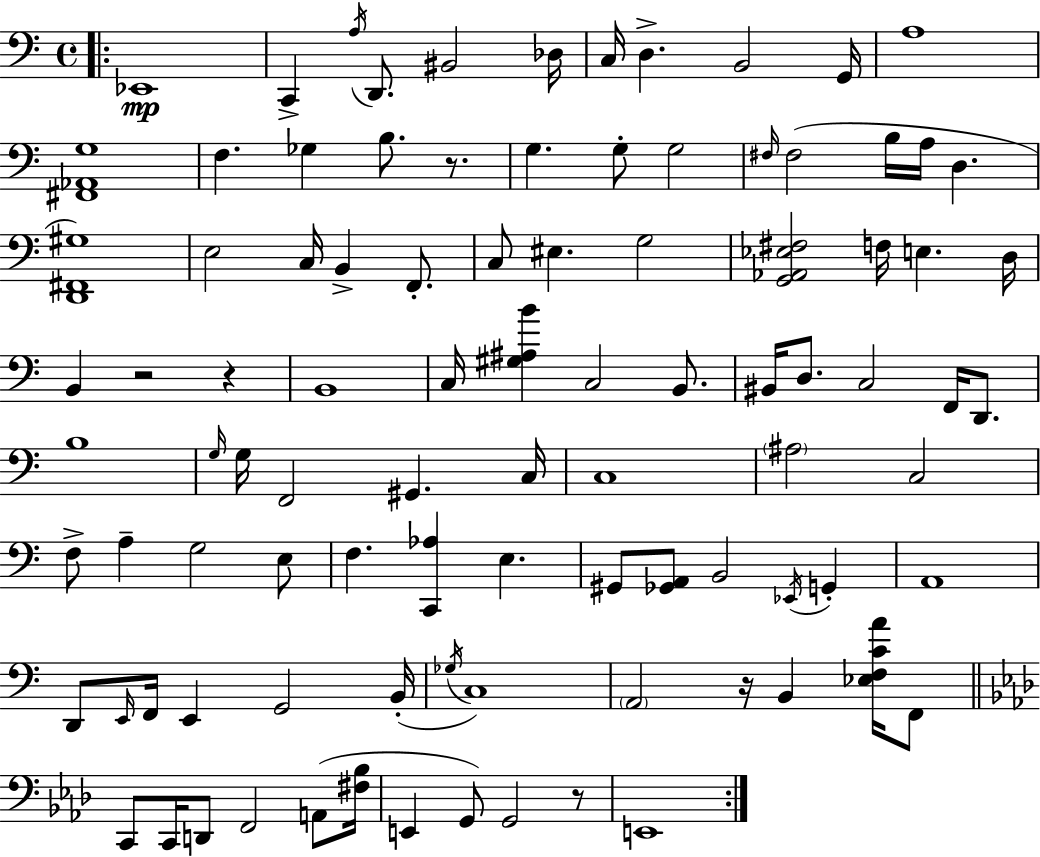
Eb2/w C2/q {A3/s} D2/e. B#2/h Db3/s C3/s D3/q. B2/h G2/s A3/w [F#2,Ab2,G3]/w F3/q. Gb3/q B3/e. R/e. G3/q. G3/e G3/h {F#3/s} F#3/h B3/s A3/s D3/q. [D2,F#2,G#3]/w E3/h C3/s B2/q F2/e. C3/e E#3/q. G3/h [G2,Ab2,Eb3,F#3]/h F3/s E3/q. D3/s B2/q R/h R/q B2/w C3/s [G#3,A#3,B4]/q C3/h B2/e. B#2/s D3/e. C3/h F2/s D2/e. B3/w {G3/s} G3/s F2/h G#2/q. C3/s C3/w A#3/h C3/h F3/e A3/q G3/h E3/e F3/q. [C2,Ab3]/q E3/q. G#2/e [Gb2,A2]/e B2/h {Eb2/s} G2/q A2/w D2/e {E2/s} F2/s E2/q G2/h B2/s {Gb3/s} C3/w A2/h R/s B2/q [Eb3,F3,C4,A4]/s F2/e C2/e C2/s D2/e F2/h A2/e [F#3,Bb3]/s E2/q G2/e G2/h R/e E2/w